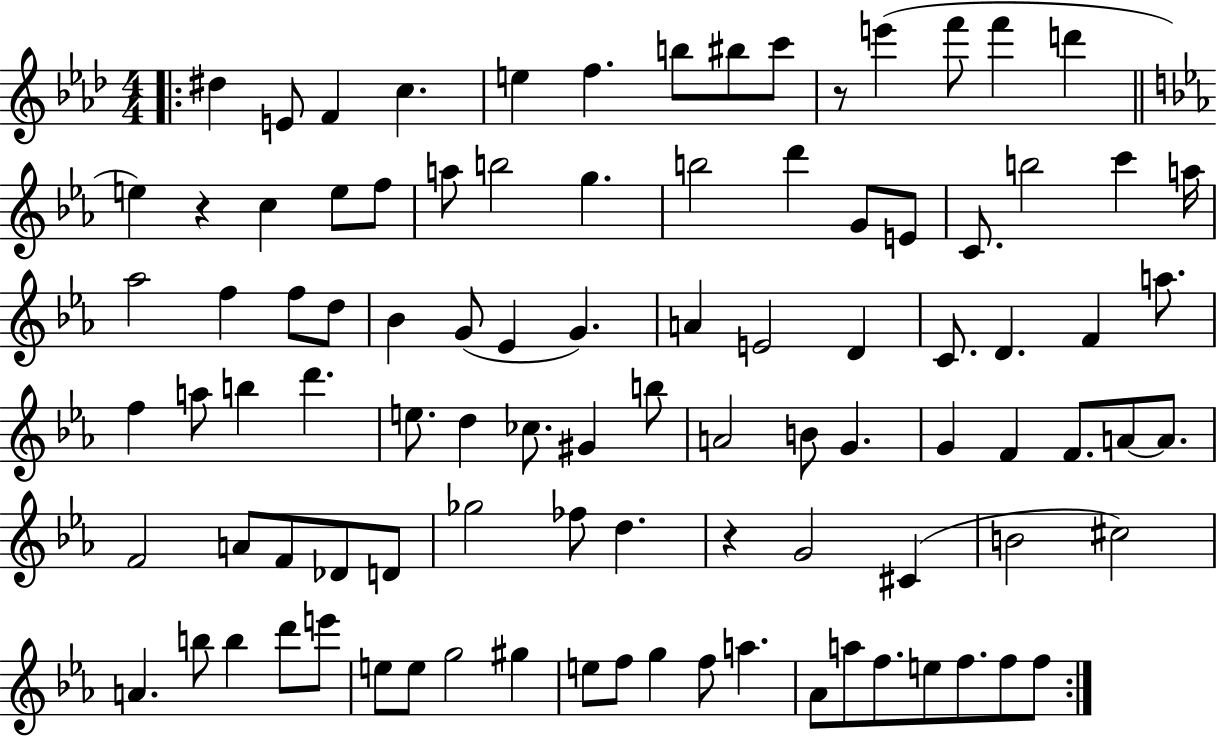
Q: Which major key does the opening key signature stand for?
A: Ab major